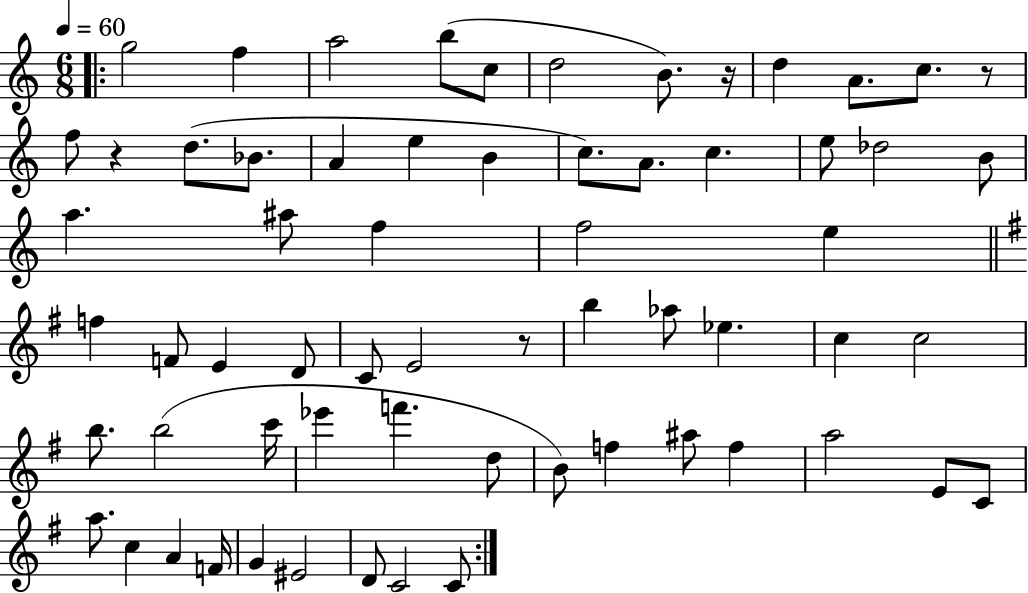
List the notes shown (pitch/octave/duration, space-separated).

G5/h F5/q A5/h B5/e C5/e D5/h B4/e. R/s D5/q A4/e. C5/e. R/e F5/e R/q D5/e. Bb4/e. A4/q E5/q B4/q C5/e. A4/e. C5/q. E5/e Db5/h B4/e A5/q. A#5/e F5/q F5/h E5/q F5/q F4/e E4/q D4/e C4/e E4/h R/e B5/q Ab5/e Eb5/q. C5/q C5/h B5/e. B5/h C6/s Eb6/q F6/q. D5/e B4/e F5/q A#5/e F5/q A5/h E4/e C4/e A5/e. C5/q A4/q F4/s G4/q E#4/h D4/e C4/h C4/e